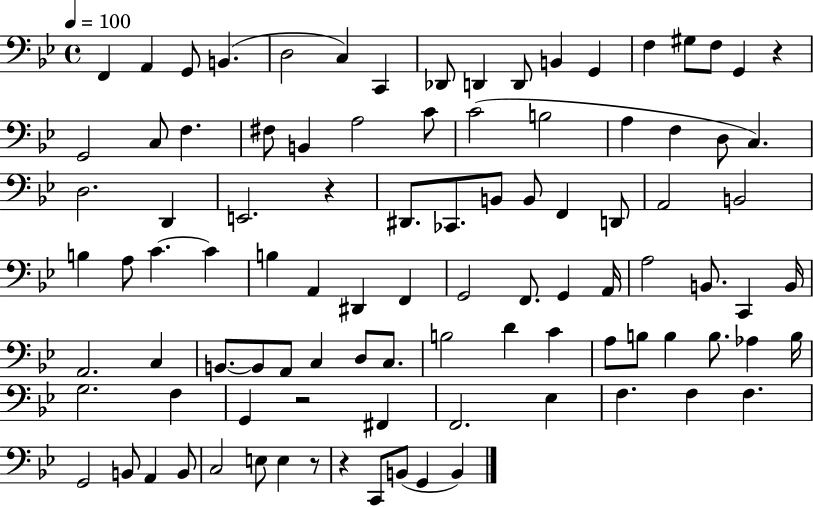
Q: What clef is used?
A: bass